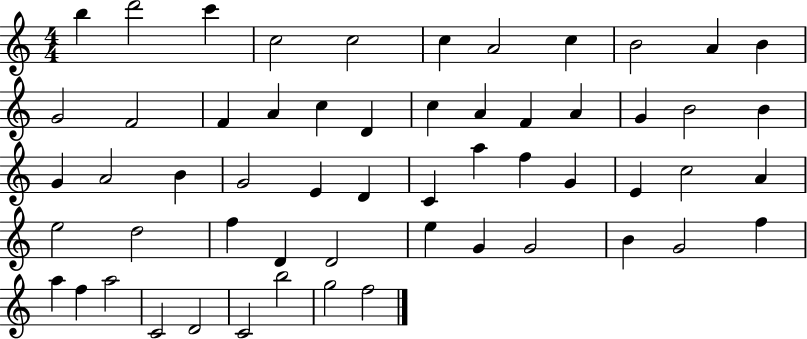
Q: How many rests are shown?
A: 0